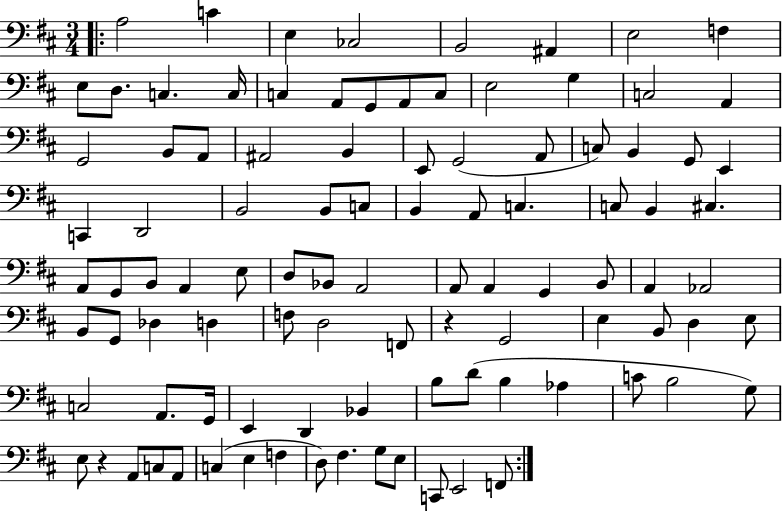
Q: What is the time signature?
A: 3/4